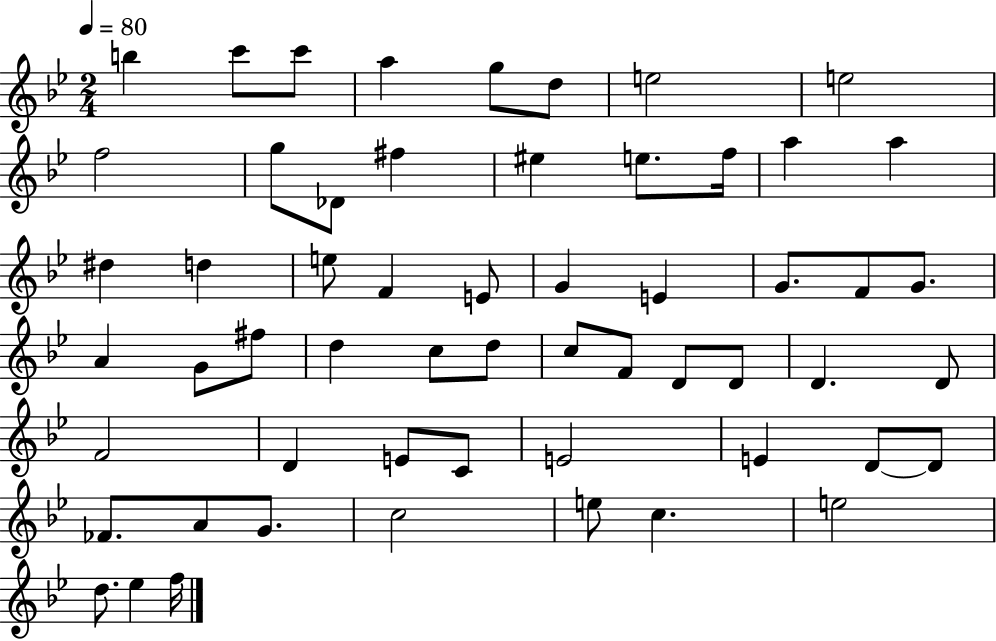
B5/q C6/e C6/e A5/q G5/e D5/e E5/h E5/h F5/h G5/e Db4/e F#5/q E#5/q E5/e. F5/s A5/q A5/q D#5/q D5/q E5/e F4/q E4/e G4/q E4/q G4/e. F4/e G4/e. A4/q G4/e F#5/e D5/q C5/e D5/e C5/e F4/e D4/e D4/e D4/q. D4/e F4/h D4/q E4/e C4/e E4/h E4/q D4/e D4/e Fb4/e. A4/e G4/e. C5/h E5/e C5/q. E5/h D5/e. Eb5/q F5/s